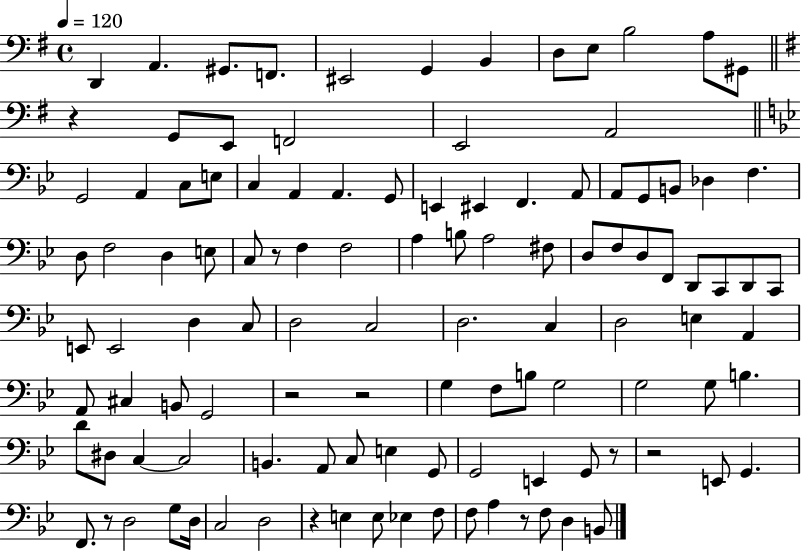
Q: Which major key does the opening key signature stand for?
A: G major